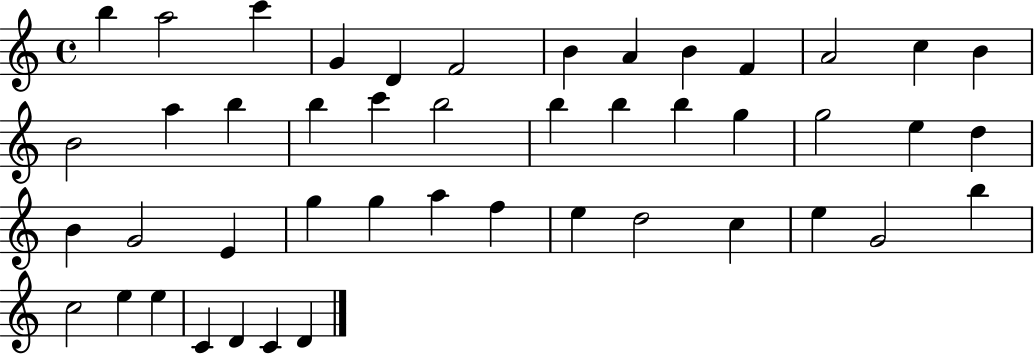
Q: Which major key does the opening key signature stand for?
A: C major